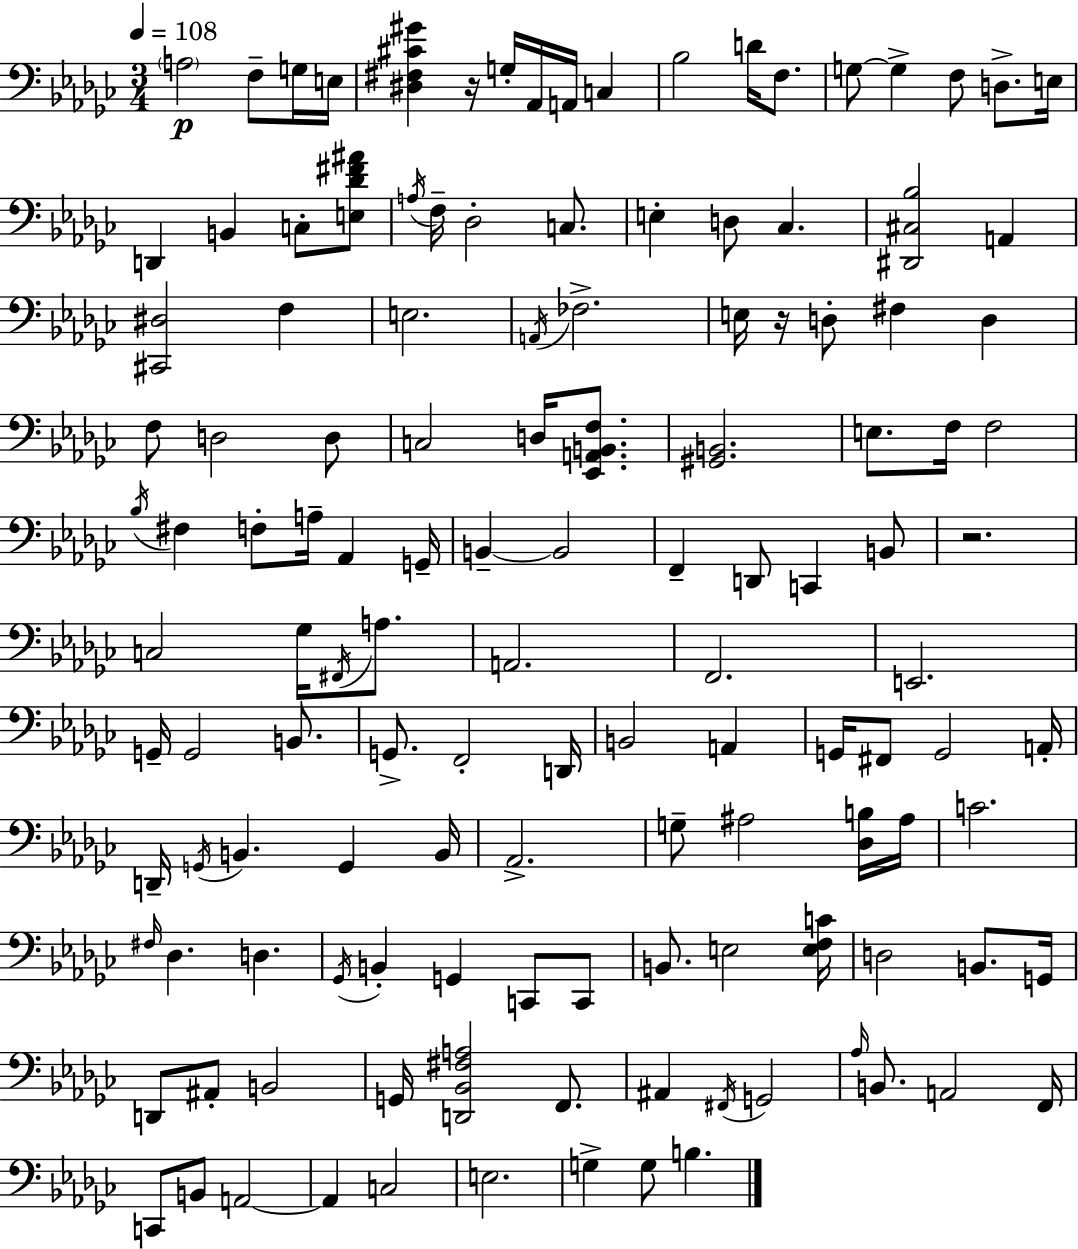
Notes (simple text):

A3/h F3/e G3/s E3/s [D#3,F#3,C#4,G#4]/q R/s G3/s Ab2/s A2/s C3/q Bb3/h D4/s F3/e. G3/e G3/q F3/e D3/e. E3/s D2/q B2/q C3/e [E3,Db4,F#4,A#4]/e {A3/s} F3/s Db3/h C3/e. E3/q D3/e Cb3/q. [D#2,C#3,Bb3]/h A2/q [C#2,D#3]/h F3/q E3/h. {A2/s} Fb3/h. E3/s R/s D3/e F#3/q D3/q F3/e D3/h D3/e C3/h D3/s [Eb2,A2,B2,F3]/e. [G#2,B2]/h. E3/e. F3/s F3/h {Bb3/s} F#3/q F3/e A3/s Ab2/q G2/s B2/q B2/h F2/q D2/e C2/q B2/e R/h. C3/h Gb3/s {F#2/s} A3/e. A2/h. F2/h. E2/h. G2/s G2/h B2/e. G2/e. F2/h D2/s B2/h A2/q G2/s F#2/e G2/h A2/s D2/s {G2/s} B2/q. G2/q B2/s Ab2/h. G3/e A#3/h [Db3,B3]/s A#3/s C4/h. {F#3/s} Db3/q. D3/q. {Gb2/s} B2/q G2/q C2/e C2/e B2/e. E3/h [E3,F3,C4]/s D3/h B2/e. G2/s D2/e A#2/e B2/h G2/s [D2,Bb2,F#3,A3]/h F2/e. A#2/q {F#2/s} G2/h {Ab3/s} B2/e. A2/h F2/s C2/e B2/e A2/h A2/q C3/h E3/h. G3/q G3/e B3/q.